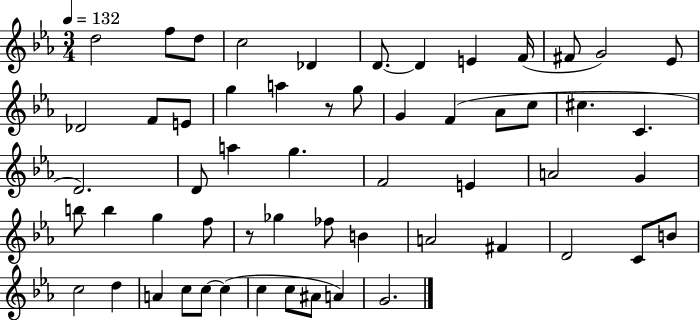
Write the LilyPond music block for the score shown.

{
  \clef treble
  \numericTimeSignature
  \time 3/4
  \key ees \major
  \tempo 4 = 132
  d''2 f''8 d''8 | c''2 des'4 | d'8.~ d'4 e'4 f'16( | fis'8 g'2) ees'8 | \break des'2 f'8 e'8 | g''4 a''4 r8 g''8 | g'4 f'4( aes'8 c''8 | cis''4. c'4. | \break d'2.) | d'8 a''4 g''4. | f'2 e'4 | a'2 g'4 | \break b''8 b''4 g''4 f''8 | r8 ges''4 fes''8 b'4 | a'2 fis'4 | d'2 c'8 b'8 | \break c''2 d''4 | a'4 c''8 c''8~ c''4( | c''4 c''8 ais'8 a'4) | g'2. | \break \bar "|."
}